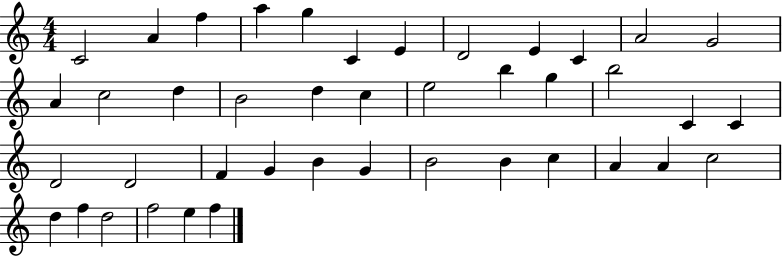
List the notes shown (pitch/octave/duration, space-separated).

C4/h A4/q F5/q A5/q G5/q C4/q E4/q D4/h E4/q C4/q A4/h G4/h A4/q C5/h D5/q B4/h D5/q C5/q E5/h B5/q G5/q B5/h C4/q C4/q D4/h D4/h F4/q G4/q B4/q G4/q B4/h B4/q C5/q A4/q A4/q C5/h D5/q F5/q D5/h F5/h E5/q F5/q